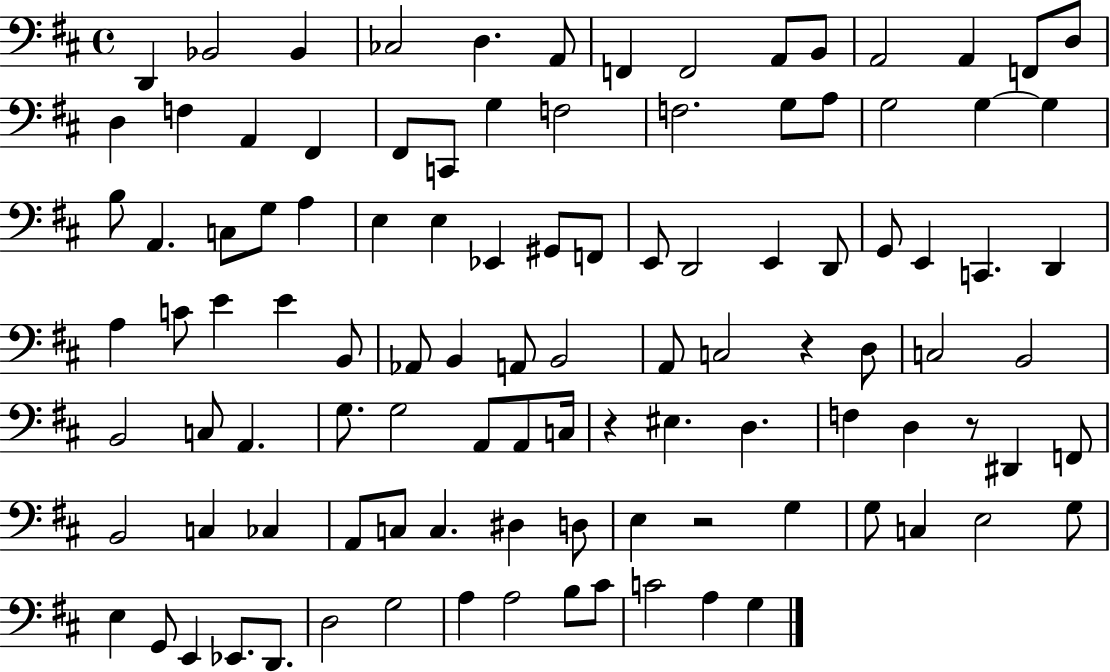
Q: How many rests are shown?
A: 4